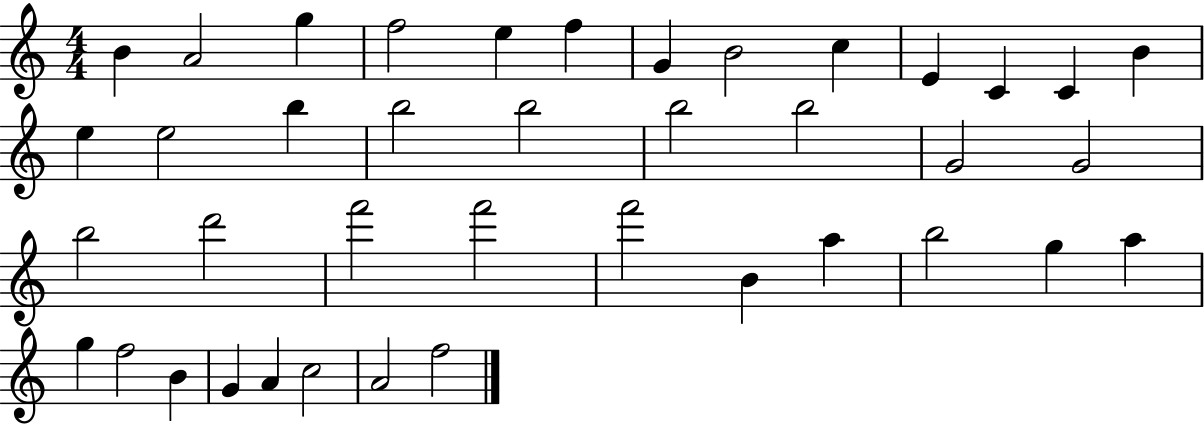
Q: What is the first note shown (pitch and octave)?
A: B4